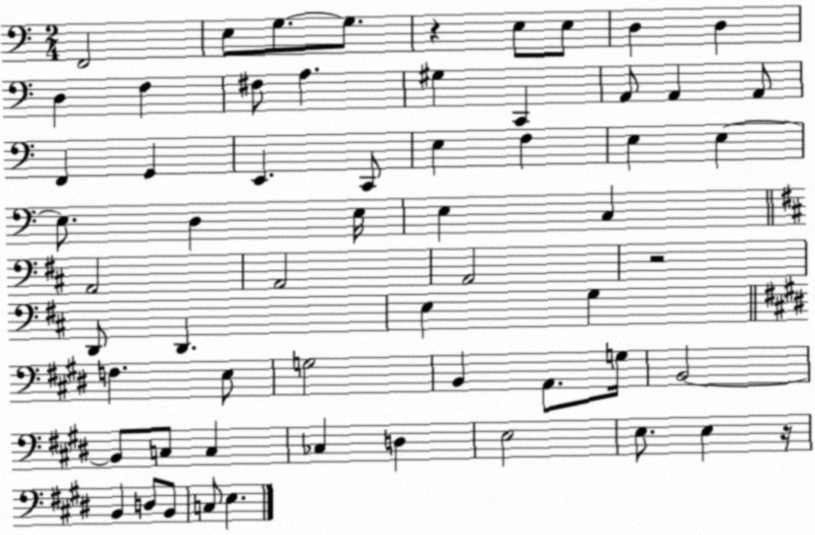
X:1
T:
M:2/4
L:1/8
K:C clef=bass
F,,4 | E, G,3/2- G,3/2 | z2 E, E, | D,2 D,2 |
D,2 F,2 | ^F, A,3 | ^G,2 C,,2 | A,, A,,2 A,, |
F,,2 G,,2 | E,,3 C,, | E,2 F,2 | E,2 E,2- |
E,3/2 D,2 E,/2 | E,2 C,2 ||
K:D clef=bass
A,,4 | A,,4 | A,,4 | z4 |
D,, D,,3 | E,2 G,2 ||
K:E clef=bass
=F,3 E, | =G,4 | B,,2 A,,3/2 =G,/2 | B,,4- |
B,, =C, =C,2 | _C,2 =D,2 | E,4 | E,3/2 E,2 z/2 |
B,,2 =D, B,, | =C, E,3 |]